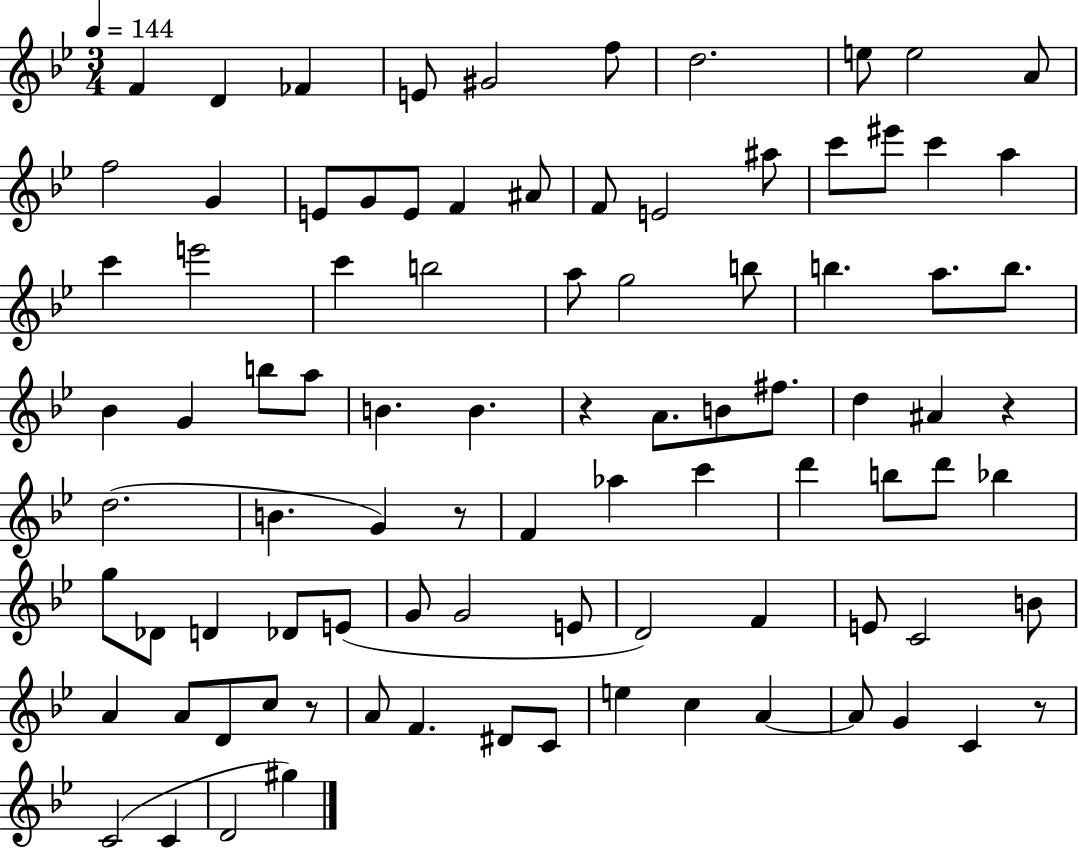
F4/q D4/q Fb4/q E4/e G#4/h F5/e D5/h. E5/e E5/h A4/e F5/h G4/q E4/e G4/e E4/e F4/q A#4/e F4/e E4/h A#5/e C6/e E#6/e C6/q A5/q C6/q E6/h C6/q B5/h A5/e G5/h B5/e B5/q. A5/e. B5/e. Bb4/q G4/q B5/e A5/e B4/q. B4/q. R/q A4/e. B4/e F#5/e. D5/q A#4/q R/q D5/h. B4/q. G4/q R/e F4/q Ab5/q C6/q D6/q B5/e D6/e Bb5/q G5/e Db4/e D4/q Db4/e E4/e G4/e G4/h E4/e D4/h F4/q E4/e C4/h B4/e A4/q A4/e D4/e C5/e R/e A4/e F4/q. D#4/e C4/e E5/q C5/q A4/q A4/e G4/q C4/q R/e C4/h C4/q D4/h G#5/q